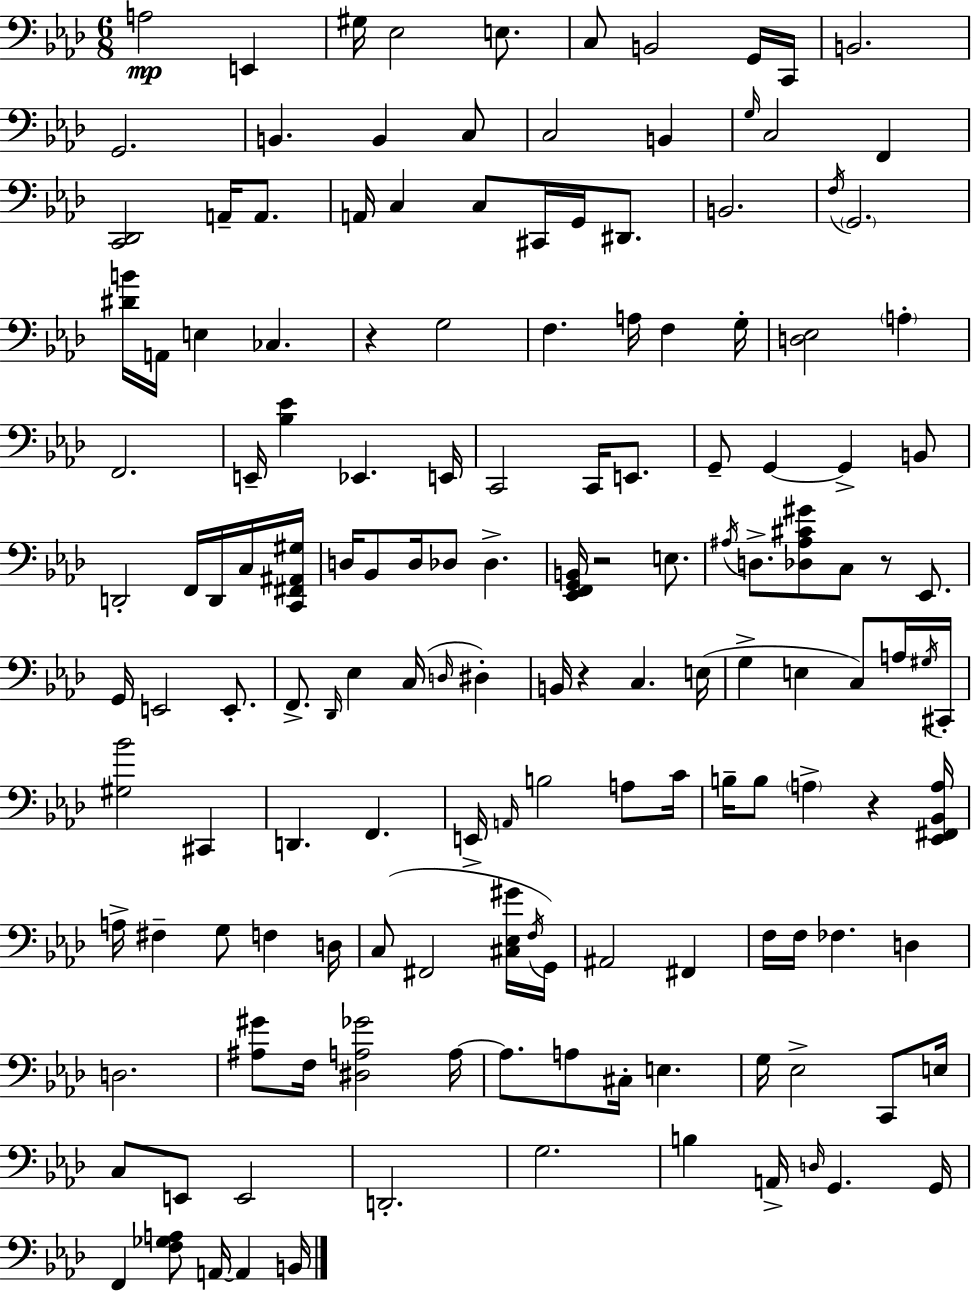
X:1
T:
M:6/8
L:1/8
K:Fm clef=bass
!mp!=A,4 =E,,2 | ^G,/2 E,4 =E,3/2 | C, =B,,4 G,,/2 C,,/2 | =B,,6 |
G,,6 | =B,,3 =B,,2 C, | C,4 =B,,2 | {G,/2} C,4 F,,2 |
[C,,D,,]4 !tenuto!=A,,/2 =A,,3/2 | =A,,/2 C,2 C, ^C,,/2 G,,/2 ^D,,3/2 | =B,,6 | {/F,/2} G,,6 |
[^D=B]/2 =A,,/2 =E,2 _C,3 | z2 G,4 | F,3 =A,/2 F,2 .G,/2 | [=D,E,]4 .=A,2 |
F,,6 | !tenuto!=E,,/2 [B,_E]2 _E,,3 =E,,/2 | C,,4 C,,/2 =E,,3/2 | !tenuto!G,, G,,2- !accent!G,,2 =B,, |
.=D,,4 F,,/2 =D,,/2 C,/2 [C,,^F,,^A,,^G,]/2 | =D,/2 B,, =D,/2 _D, !accent!_D,3 | [E,,F,,G,,=B,,]/2 z4 =E,3/2 | {/^A,/2} !accent!=D,3/2 [_D,^A,^C^G] =C, z E,,3/2 |
G,,/2 =E,,4 .=E,,3/2 | !accent!F,,3/2 {D,,/2} E,2 (C,/2 {=D,/2} .^D,2) | =B,,/2 z2 C,3 (=E,/2 | !accent!G,2 =E,2 C,) =A,/2 {/^G,/2} .^C,,/2 |
[^G,B]4 ^C,,2 | =D,,3 F,,3 | !accent!=E,,/2 {=A,,/2} =B,4 =A, C/2 | !tenuto!=B,/2 =B, !accent!=A,2 z2 [E,,^F,,_B,,=A,]/2 |
!accent!=A,/2 !tenuto!^F,2 G, =F,2 =D,/2 | (C, ^F,,4 [^C,E,^G]/2 {/=F,/2} =G,,/2) | ^A,,4 ^F,,2 | F,/2 F,/2 _F,3 =D,2 |
=D,6 | [^A,^G] F,/2 [^D,=A,_G]4 =A,/2- | =A,3/2 =A, .^C,/2 =E,3 | G,/2 !accent!E,4 C,, =E,/2 |
C, =E,, =E,,4 | .=D,,6 | G,6 | =B,2 !accent!=A,,/2 {=D,/2} G,,3 G,,/2 |
F,,2 [F,_G,=A,] =A,,/2- =A,,2 =B,,/2 |]